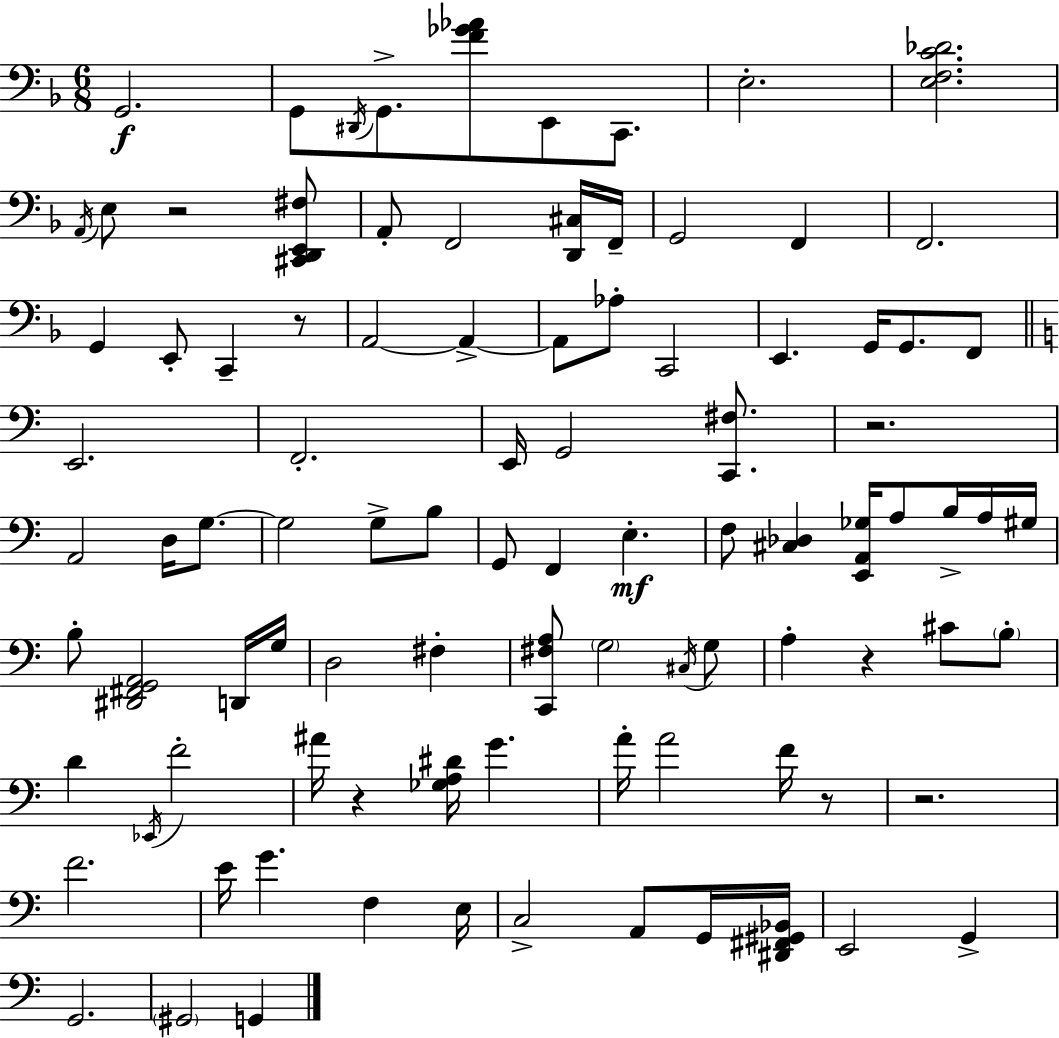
X:1
T:
M:6/8
L:1/8
K:F clef=bass
!f!G,,6 | G,, {/^D,,/2} !accent!G,,3/2 [F_G_A] E,, C,,3/2 | .E,6 | [E,F,C_D]6 |
{/A,,/2} E, z4 [^C,,D,,E,,^F,] | .A,, F,,4 [D,,^C,]/2 !tenuto!F,,/2 | G,,4 F,,2 | F,,6 |
G,,2 .E,, !tenuto!C,,2 z | A,,4- !accent!A,,2- | A,, ._A, C,,4 | E,,3 G,,/2 G,,3/2 F,, ||
K:C clef=bass
E,,6 | .F,,6 | E,,/2 G,,4 [C,,^F,]3/2 | z6 |
A,,4 D,/2 G,3/2- | G,4 !accent!G, B, | G,, F,,2 !mf!.E,3 | F, [^C,_D,]2 [E,,A,,_G,]/2 A, !accent!B,/2 A,/2 ^G,/2 |
.B, [^D,,^F,,G,,A,,]4 =D,,/2 G,/2 | D,4 .^F,2 | [C,,^F,A,] G,4 {/^C,/2} G, | .A,2 z2 ^C .B, |
D2 {/_E,,/2} .F4 | ^A/2 z2 [_G,=A,^D]/2 =G3 | .A/2 A4 F/2 z | z6 |
F6 | E/2 G3 F,2 E,/2 | !accent!C,4 A,, G,,/2 [^D,,^F,,^G,,_B,,]/2 | E,,4 !accent!G,,2 |
G,,6 | ^G,,4 =G,,2 |]